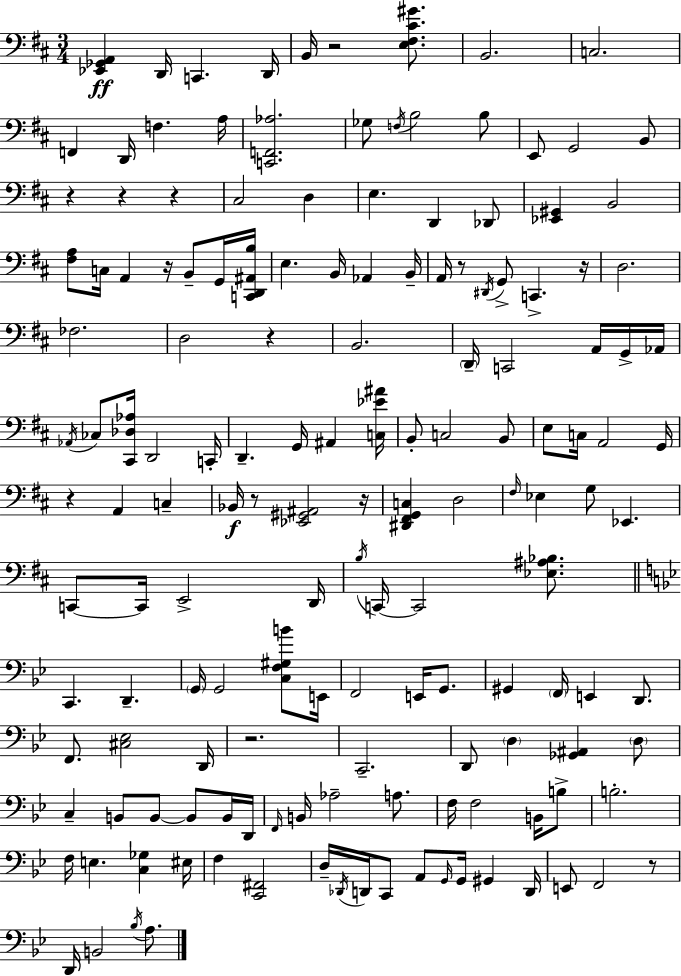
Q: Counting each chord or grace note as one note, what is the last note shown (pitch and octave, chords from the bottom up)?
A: A3